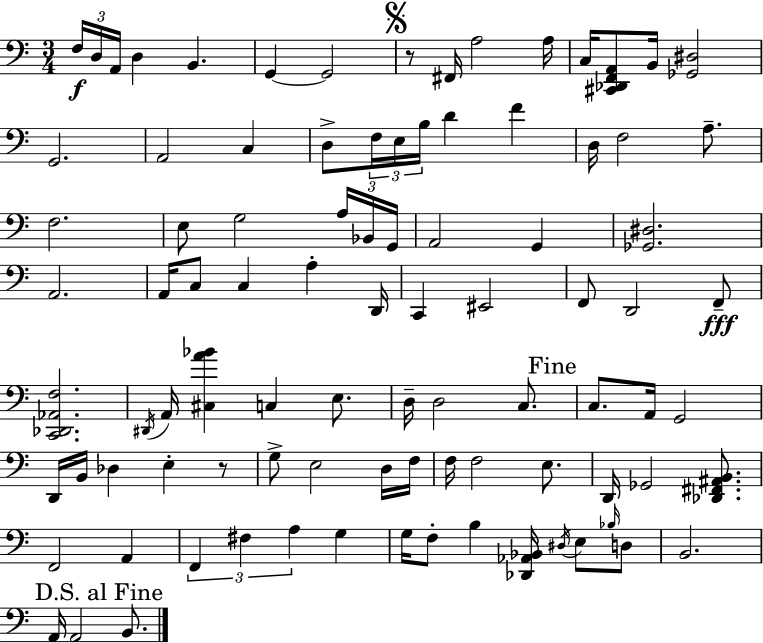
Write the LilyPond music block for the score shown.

{
  \clef bass
  \numericTimeSignature
  \time 3/4
  \key a \minor
  \tuplet 3/2 { f16\f d16 a,16 } d4 b,4. | g,4~ g,2 | \mark \markup { \musicglyph "scripts.segno" } r8 fis,16 a2 a16 | c16 <cis, des, f, a,>8 b,16 <ges, dis>2 | \break g,2. | a,2 c4 | d8-> \tuplet 3/2 { f16 e16 b16 } d'4 f'4 | d16 f2 a8.-- | \break f2. | e8 g2 \tuplet 3/2 { a16 bes,16 g,16 } | a,2 g,4 | <ges, dis>2. | \break a,2. | a,16 c8 c4 a4-. d,16 | c,4 eis,2 | f,8 d,2 f,8--\fff | \break <c, des, aes, f>2. | \acciaccatura { dis,16 } a,16 <cis a' bes'>4 c4 e8. | d16-- d2 c8. | \once \override Score.RehearsalMark.break-visibility = #begin-of-line-invisible \once \override Score.RehearsalMark.self-alignment-X = #RIGHT \mark "Fine" c8. a,16 g,2 | \break d,16 b,16 des4 e4-. r8 | g8-> e2 d16 f16 | f16 f2 e8. | d,16 ges,2 <des, fis, ais, b,>8. | \break f,2 a,4 | \tuplet 3/2 { f,4 fis4 a4 } g4 | g16 f8-. b4 <des, aes, bes,>16 \acciaccatura { dis16 } e8 \grace { bes16 } d8 | b,2. | \break a,16 a,2 b,8. | \once \override Score.RehearsalMark.break-visibility = #begin-of-line-invisible \once \override Score.RehearsalMark.self-alignment-X = #RIGHT \mark "D.S. al Fine" \bar "|."
}